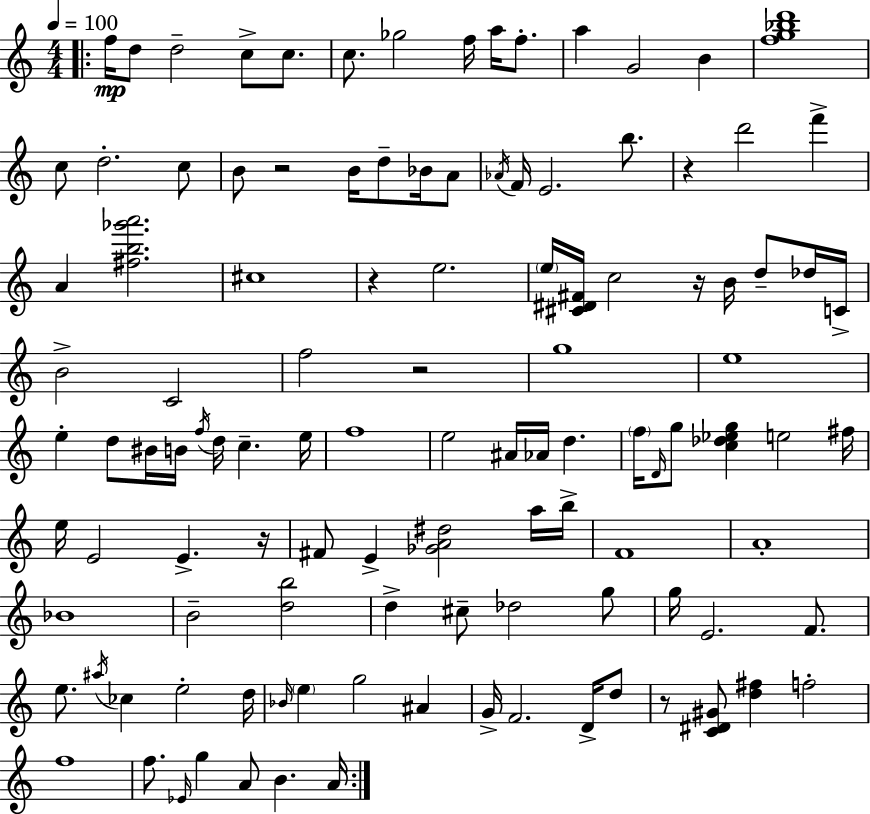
X:1
T:
M:4/4
L:1/8
Q:1/4=100
K:Am
|: !mp!f/2 d !tenuto!d4 !accent!c c3/2 | c3/2 _g4 f/2 a/2 .f3/2 | a2 G4 B2 | [fg_bd']8 |
c .d6 c | B z4 B/2 !tenuto!d _B/2 A | {/_A/2} F/2 E6 b3/2 | z2 d'4 !accent!f'2 |
A2 [^fb_g'a']6 | ^c8 | z2 e6 | e/2 [^C^D^F]/2 =c4 z/2 B/2 !tenuto!=d _d/2 !accent!=C/2 |
!accent!B4 C4 | f4 z4 | g8 | e8 |
.e2 d ^B/2 =B/2 {/f/2} d/2 !tenuto!c3 e/2 | f8 | e4 ^A/2 _A/2 d3 | f/2 {D/2} g [c_d_eg]2 =e4 ^f/2 |
e/2 E4 !accent!E3 z/2 | ^F !accent!E2 [_GA^d]4 a/2 !accent!b/2 | F8 | .A8 |
_B8 | !tenuto!B4 [db]4 | !accent!d2 !tenuto!^c _d4 g | g/2 E6 F3/2 |
e3/2 {/^a/2} _c2 .e4 d/2 | {_B/2} e2 g4 ^A2 | !accent!G/2 F6 !accent!D/2 d | z [C^D^G] [=d^f]2 .=f4 |
f8 | f3/2 {_E/2} g2 A B3 A/2 :|